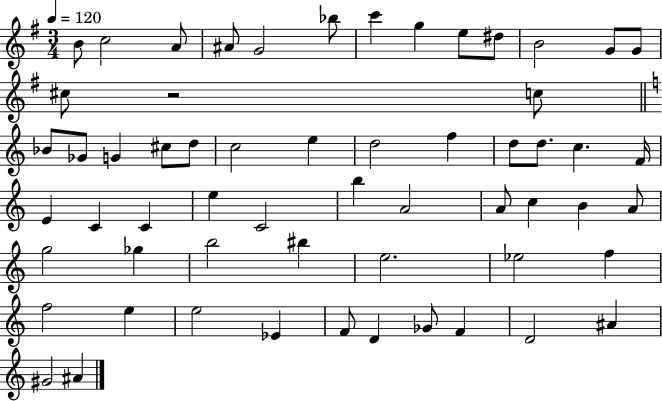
{
  \clef treble
  \numericTimeSignature
  \time 3/4
  \key g \major
  \tempo 4 = 120
  b'8 c''2 a'8 | ais'8 g'2 bes''8 | c'''4 g''4 e''8 dis''8 | b'2 g'8 g'8 | \break cis''8 r2 c''8 | \bar "||" \break \key a \minor bes'8 ges'8 g'4 cis''8 d''8 | c''2 e''4 | d''2 f''4 | d''8 d''8. c''4. f'16 | \break e'4 c'4 c'4 | e''4 c'2 | b''4 a'2 | a'8 c''4 b'4 a'8 | \break g''2 ges''4 | b''2 bis''4 | e''2. | ees''2 f''4 | \break f''2 e''4 | e''2 ees'4 | f'8 d'4 ges'8 f'4 | d'2 ais'4 | \break gis'2 ais'4 | \bar "|."
}